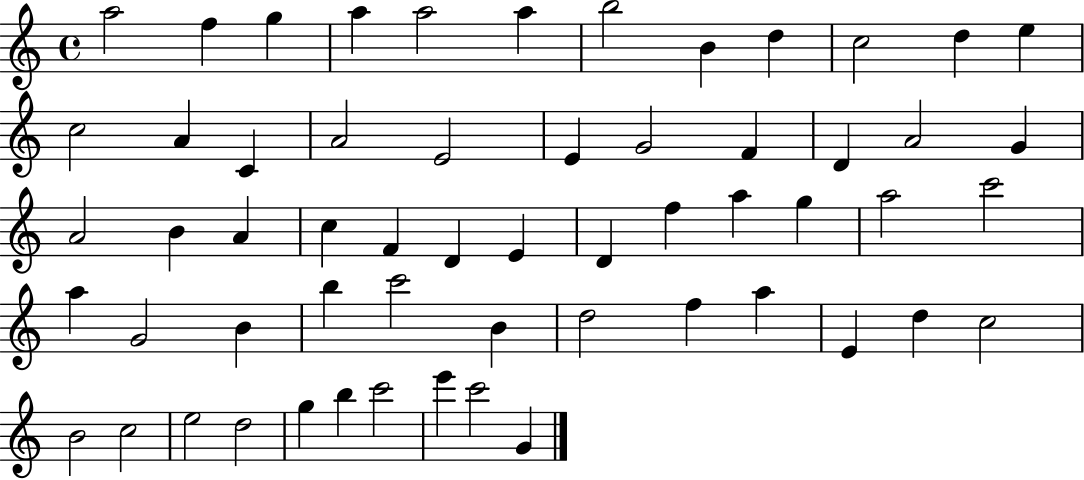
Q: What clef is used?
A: treble